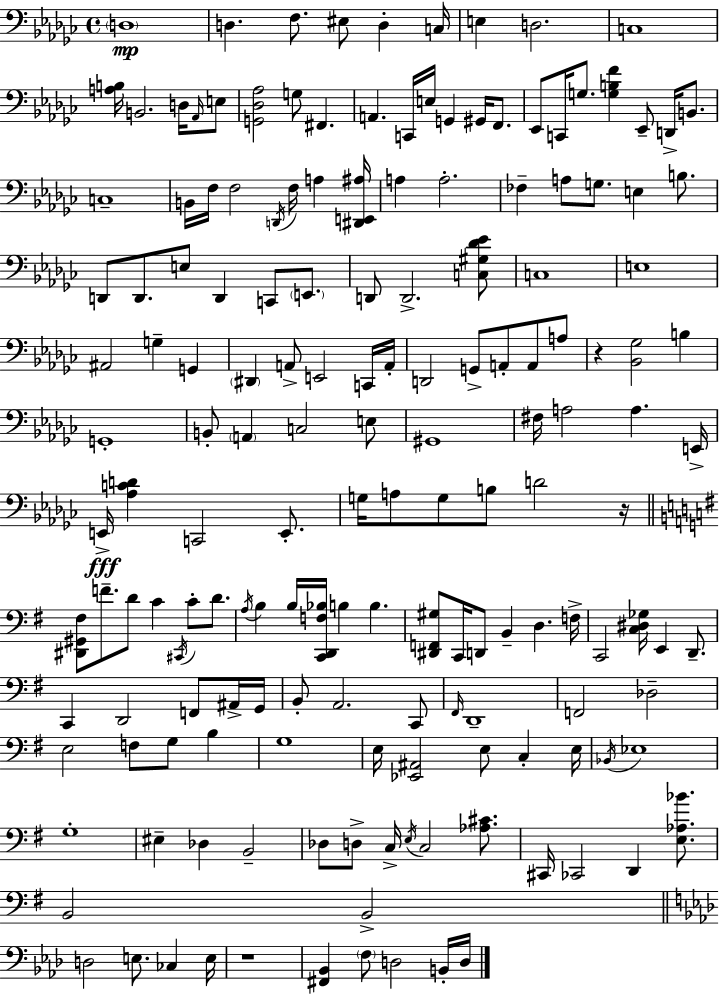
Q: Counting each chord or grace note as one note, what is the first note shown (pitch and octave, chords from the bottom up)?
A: D3